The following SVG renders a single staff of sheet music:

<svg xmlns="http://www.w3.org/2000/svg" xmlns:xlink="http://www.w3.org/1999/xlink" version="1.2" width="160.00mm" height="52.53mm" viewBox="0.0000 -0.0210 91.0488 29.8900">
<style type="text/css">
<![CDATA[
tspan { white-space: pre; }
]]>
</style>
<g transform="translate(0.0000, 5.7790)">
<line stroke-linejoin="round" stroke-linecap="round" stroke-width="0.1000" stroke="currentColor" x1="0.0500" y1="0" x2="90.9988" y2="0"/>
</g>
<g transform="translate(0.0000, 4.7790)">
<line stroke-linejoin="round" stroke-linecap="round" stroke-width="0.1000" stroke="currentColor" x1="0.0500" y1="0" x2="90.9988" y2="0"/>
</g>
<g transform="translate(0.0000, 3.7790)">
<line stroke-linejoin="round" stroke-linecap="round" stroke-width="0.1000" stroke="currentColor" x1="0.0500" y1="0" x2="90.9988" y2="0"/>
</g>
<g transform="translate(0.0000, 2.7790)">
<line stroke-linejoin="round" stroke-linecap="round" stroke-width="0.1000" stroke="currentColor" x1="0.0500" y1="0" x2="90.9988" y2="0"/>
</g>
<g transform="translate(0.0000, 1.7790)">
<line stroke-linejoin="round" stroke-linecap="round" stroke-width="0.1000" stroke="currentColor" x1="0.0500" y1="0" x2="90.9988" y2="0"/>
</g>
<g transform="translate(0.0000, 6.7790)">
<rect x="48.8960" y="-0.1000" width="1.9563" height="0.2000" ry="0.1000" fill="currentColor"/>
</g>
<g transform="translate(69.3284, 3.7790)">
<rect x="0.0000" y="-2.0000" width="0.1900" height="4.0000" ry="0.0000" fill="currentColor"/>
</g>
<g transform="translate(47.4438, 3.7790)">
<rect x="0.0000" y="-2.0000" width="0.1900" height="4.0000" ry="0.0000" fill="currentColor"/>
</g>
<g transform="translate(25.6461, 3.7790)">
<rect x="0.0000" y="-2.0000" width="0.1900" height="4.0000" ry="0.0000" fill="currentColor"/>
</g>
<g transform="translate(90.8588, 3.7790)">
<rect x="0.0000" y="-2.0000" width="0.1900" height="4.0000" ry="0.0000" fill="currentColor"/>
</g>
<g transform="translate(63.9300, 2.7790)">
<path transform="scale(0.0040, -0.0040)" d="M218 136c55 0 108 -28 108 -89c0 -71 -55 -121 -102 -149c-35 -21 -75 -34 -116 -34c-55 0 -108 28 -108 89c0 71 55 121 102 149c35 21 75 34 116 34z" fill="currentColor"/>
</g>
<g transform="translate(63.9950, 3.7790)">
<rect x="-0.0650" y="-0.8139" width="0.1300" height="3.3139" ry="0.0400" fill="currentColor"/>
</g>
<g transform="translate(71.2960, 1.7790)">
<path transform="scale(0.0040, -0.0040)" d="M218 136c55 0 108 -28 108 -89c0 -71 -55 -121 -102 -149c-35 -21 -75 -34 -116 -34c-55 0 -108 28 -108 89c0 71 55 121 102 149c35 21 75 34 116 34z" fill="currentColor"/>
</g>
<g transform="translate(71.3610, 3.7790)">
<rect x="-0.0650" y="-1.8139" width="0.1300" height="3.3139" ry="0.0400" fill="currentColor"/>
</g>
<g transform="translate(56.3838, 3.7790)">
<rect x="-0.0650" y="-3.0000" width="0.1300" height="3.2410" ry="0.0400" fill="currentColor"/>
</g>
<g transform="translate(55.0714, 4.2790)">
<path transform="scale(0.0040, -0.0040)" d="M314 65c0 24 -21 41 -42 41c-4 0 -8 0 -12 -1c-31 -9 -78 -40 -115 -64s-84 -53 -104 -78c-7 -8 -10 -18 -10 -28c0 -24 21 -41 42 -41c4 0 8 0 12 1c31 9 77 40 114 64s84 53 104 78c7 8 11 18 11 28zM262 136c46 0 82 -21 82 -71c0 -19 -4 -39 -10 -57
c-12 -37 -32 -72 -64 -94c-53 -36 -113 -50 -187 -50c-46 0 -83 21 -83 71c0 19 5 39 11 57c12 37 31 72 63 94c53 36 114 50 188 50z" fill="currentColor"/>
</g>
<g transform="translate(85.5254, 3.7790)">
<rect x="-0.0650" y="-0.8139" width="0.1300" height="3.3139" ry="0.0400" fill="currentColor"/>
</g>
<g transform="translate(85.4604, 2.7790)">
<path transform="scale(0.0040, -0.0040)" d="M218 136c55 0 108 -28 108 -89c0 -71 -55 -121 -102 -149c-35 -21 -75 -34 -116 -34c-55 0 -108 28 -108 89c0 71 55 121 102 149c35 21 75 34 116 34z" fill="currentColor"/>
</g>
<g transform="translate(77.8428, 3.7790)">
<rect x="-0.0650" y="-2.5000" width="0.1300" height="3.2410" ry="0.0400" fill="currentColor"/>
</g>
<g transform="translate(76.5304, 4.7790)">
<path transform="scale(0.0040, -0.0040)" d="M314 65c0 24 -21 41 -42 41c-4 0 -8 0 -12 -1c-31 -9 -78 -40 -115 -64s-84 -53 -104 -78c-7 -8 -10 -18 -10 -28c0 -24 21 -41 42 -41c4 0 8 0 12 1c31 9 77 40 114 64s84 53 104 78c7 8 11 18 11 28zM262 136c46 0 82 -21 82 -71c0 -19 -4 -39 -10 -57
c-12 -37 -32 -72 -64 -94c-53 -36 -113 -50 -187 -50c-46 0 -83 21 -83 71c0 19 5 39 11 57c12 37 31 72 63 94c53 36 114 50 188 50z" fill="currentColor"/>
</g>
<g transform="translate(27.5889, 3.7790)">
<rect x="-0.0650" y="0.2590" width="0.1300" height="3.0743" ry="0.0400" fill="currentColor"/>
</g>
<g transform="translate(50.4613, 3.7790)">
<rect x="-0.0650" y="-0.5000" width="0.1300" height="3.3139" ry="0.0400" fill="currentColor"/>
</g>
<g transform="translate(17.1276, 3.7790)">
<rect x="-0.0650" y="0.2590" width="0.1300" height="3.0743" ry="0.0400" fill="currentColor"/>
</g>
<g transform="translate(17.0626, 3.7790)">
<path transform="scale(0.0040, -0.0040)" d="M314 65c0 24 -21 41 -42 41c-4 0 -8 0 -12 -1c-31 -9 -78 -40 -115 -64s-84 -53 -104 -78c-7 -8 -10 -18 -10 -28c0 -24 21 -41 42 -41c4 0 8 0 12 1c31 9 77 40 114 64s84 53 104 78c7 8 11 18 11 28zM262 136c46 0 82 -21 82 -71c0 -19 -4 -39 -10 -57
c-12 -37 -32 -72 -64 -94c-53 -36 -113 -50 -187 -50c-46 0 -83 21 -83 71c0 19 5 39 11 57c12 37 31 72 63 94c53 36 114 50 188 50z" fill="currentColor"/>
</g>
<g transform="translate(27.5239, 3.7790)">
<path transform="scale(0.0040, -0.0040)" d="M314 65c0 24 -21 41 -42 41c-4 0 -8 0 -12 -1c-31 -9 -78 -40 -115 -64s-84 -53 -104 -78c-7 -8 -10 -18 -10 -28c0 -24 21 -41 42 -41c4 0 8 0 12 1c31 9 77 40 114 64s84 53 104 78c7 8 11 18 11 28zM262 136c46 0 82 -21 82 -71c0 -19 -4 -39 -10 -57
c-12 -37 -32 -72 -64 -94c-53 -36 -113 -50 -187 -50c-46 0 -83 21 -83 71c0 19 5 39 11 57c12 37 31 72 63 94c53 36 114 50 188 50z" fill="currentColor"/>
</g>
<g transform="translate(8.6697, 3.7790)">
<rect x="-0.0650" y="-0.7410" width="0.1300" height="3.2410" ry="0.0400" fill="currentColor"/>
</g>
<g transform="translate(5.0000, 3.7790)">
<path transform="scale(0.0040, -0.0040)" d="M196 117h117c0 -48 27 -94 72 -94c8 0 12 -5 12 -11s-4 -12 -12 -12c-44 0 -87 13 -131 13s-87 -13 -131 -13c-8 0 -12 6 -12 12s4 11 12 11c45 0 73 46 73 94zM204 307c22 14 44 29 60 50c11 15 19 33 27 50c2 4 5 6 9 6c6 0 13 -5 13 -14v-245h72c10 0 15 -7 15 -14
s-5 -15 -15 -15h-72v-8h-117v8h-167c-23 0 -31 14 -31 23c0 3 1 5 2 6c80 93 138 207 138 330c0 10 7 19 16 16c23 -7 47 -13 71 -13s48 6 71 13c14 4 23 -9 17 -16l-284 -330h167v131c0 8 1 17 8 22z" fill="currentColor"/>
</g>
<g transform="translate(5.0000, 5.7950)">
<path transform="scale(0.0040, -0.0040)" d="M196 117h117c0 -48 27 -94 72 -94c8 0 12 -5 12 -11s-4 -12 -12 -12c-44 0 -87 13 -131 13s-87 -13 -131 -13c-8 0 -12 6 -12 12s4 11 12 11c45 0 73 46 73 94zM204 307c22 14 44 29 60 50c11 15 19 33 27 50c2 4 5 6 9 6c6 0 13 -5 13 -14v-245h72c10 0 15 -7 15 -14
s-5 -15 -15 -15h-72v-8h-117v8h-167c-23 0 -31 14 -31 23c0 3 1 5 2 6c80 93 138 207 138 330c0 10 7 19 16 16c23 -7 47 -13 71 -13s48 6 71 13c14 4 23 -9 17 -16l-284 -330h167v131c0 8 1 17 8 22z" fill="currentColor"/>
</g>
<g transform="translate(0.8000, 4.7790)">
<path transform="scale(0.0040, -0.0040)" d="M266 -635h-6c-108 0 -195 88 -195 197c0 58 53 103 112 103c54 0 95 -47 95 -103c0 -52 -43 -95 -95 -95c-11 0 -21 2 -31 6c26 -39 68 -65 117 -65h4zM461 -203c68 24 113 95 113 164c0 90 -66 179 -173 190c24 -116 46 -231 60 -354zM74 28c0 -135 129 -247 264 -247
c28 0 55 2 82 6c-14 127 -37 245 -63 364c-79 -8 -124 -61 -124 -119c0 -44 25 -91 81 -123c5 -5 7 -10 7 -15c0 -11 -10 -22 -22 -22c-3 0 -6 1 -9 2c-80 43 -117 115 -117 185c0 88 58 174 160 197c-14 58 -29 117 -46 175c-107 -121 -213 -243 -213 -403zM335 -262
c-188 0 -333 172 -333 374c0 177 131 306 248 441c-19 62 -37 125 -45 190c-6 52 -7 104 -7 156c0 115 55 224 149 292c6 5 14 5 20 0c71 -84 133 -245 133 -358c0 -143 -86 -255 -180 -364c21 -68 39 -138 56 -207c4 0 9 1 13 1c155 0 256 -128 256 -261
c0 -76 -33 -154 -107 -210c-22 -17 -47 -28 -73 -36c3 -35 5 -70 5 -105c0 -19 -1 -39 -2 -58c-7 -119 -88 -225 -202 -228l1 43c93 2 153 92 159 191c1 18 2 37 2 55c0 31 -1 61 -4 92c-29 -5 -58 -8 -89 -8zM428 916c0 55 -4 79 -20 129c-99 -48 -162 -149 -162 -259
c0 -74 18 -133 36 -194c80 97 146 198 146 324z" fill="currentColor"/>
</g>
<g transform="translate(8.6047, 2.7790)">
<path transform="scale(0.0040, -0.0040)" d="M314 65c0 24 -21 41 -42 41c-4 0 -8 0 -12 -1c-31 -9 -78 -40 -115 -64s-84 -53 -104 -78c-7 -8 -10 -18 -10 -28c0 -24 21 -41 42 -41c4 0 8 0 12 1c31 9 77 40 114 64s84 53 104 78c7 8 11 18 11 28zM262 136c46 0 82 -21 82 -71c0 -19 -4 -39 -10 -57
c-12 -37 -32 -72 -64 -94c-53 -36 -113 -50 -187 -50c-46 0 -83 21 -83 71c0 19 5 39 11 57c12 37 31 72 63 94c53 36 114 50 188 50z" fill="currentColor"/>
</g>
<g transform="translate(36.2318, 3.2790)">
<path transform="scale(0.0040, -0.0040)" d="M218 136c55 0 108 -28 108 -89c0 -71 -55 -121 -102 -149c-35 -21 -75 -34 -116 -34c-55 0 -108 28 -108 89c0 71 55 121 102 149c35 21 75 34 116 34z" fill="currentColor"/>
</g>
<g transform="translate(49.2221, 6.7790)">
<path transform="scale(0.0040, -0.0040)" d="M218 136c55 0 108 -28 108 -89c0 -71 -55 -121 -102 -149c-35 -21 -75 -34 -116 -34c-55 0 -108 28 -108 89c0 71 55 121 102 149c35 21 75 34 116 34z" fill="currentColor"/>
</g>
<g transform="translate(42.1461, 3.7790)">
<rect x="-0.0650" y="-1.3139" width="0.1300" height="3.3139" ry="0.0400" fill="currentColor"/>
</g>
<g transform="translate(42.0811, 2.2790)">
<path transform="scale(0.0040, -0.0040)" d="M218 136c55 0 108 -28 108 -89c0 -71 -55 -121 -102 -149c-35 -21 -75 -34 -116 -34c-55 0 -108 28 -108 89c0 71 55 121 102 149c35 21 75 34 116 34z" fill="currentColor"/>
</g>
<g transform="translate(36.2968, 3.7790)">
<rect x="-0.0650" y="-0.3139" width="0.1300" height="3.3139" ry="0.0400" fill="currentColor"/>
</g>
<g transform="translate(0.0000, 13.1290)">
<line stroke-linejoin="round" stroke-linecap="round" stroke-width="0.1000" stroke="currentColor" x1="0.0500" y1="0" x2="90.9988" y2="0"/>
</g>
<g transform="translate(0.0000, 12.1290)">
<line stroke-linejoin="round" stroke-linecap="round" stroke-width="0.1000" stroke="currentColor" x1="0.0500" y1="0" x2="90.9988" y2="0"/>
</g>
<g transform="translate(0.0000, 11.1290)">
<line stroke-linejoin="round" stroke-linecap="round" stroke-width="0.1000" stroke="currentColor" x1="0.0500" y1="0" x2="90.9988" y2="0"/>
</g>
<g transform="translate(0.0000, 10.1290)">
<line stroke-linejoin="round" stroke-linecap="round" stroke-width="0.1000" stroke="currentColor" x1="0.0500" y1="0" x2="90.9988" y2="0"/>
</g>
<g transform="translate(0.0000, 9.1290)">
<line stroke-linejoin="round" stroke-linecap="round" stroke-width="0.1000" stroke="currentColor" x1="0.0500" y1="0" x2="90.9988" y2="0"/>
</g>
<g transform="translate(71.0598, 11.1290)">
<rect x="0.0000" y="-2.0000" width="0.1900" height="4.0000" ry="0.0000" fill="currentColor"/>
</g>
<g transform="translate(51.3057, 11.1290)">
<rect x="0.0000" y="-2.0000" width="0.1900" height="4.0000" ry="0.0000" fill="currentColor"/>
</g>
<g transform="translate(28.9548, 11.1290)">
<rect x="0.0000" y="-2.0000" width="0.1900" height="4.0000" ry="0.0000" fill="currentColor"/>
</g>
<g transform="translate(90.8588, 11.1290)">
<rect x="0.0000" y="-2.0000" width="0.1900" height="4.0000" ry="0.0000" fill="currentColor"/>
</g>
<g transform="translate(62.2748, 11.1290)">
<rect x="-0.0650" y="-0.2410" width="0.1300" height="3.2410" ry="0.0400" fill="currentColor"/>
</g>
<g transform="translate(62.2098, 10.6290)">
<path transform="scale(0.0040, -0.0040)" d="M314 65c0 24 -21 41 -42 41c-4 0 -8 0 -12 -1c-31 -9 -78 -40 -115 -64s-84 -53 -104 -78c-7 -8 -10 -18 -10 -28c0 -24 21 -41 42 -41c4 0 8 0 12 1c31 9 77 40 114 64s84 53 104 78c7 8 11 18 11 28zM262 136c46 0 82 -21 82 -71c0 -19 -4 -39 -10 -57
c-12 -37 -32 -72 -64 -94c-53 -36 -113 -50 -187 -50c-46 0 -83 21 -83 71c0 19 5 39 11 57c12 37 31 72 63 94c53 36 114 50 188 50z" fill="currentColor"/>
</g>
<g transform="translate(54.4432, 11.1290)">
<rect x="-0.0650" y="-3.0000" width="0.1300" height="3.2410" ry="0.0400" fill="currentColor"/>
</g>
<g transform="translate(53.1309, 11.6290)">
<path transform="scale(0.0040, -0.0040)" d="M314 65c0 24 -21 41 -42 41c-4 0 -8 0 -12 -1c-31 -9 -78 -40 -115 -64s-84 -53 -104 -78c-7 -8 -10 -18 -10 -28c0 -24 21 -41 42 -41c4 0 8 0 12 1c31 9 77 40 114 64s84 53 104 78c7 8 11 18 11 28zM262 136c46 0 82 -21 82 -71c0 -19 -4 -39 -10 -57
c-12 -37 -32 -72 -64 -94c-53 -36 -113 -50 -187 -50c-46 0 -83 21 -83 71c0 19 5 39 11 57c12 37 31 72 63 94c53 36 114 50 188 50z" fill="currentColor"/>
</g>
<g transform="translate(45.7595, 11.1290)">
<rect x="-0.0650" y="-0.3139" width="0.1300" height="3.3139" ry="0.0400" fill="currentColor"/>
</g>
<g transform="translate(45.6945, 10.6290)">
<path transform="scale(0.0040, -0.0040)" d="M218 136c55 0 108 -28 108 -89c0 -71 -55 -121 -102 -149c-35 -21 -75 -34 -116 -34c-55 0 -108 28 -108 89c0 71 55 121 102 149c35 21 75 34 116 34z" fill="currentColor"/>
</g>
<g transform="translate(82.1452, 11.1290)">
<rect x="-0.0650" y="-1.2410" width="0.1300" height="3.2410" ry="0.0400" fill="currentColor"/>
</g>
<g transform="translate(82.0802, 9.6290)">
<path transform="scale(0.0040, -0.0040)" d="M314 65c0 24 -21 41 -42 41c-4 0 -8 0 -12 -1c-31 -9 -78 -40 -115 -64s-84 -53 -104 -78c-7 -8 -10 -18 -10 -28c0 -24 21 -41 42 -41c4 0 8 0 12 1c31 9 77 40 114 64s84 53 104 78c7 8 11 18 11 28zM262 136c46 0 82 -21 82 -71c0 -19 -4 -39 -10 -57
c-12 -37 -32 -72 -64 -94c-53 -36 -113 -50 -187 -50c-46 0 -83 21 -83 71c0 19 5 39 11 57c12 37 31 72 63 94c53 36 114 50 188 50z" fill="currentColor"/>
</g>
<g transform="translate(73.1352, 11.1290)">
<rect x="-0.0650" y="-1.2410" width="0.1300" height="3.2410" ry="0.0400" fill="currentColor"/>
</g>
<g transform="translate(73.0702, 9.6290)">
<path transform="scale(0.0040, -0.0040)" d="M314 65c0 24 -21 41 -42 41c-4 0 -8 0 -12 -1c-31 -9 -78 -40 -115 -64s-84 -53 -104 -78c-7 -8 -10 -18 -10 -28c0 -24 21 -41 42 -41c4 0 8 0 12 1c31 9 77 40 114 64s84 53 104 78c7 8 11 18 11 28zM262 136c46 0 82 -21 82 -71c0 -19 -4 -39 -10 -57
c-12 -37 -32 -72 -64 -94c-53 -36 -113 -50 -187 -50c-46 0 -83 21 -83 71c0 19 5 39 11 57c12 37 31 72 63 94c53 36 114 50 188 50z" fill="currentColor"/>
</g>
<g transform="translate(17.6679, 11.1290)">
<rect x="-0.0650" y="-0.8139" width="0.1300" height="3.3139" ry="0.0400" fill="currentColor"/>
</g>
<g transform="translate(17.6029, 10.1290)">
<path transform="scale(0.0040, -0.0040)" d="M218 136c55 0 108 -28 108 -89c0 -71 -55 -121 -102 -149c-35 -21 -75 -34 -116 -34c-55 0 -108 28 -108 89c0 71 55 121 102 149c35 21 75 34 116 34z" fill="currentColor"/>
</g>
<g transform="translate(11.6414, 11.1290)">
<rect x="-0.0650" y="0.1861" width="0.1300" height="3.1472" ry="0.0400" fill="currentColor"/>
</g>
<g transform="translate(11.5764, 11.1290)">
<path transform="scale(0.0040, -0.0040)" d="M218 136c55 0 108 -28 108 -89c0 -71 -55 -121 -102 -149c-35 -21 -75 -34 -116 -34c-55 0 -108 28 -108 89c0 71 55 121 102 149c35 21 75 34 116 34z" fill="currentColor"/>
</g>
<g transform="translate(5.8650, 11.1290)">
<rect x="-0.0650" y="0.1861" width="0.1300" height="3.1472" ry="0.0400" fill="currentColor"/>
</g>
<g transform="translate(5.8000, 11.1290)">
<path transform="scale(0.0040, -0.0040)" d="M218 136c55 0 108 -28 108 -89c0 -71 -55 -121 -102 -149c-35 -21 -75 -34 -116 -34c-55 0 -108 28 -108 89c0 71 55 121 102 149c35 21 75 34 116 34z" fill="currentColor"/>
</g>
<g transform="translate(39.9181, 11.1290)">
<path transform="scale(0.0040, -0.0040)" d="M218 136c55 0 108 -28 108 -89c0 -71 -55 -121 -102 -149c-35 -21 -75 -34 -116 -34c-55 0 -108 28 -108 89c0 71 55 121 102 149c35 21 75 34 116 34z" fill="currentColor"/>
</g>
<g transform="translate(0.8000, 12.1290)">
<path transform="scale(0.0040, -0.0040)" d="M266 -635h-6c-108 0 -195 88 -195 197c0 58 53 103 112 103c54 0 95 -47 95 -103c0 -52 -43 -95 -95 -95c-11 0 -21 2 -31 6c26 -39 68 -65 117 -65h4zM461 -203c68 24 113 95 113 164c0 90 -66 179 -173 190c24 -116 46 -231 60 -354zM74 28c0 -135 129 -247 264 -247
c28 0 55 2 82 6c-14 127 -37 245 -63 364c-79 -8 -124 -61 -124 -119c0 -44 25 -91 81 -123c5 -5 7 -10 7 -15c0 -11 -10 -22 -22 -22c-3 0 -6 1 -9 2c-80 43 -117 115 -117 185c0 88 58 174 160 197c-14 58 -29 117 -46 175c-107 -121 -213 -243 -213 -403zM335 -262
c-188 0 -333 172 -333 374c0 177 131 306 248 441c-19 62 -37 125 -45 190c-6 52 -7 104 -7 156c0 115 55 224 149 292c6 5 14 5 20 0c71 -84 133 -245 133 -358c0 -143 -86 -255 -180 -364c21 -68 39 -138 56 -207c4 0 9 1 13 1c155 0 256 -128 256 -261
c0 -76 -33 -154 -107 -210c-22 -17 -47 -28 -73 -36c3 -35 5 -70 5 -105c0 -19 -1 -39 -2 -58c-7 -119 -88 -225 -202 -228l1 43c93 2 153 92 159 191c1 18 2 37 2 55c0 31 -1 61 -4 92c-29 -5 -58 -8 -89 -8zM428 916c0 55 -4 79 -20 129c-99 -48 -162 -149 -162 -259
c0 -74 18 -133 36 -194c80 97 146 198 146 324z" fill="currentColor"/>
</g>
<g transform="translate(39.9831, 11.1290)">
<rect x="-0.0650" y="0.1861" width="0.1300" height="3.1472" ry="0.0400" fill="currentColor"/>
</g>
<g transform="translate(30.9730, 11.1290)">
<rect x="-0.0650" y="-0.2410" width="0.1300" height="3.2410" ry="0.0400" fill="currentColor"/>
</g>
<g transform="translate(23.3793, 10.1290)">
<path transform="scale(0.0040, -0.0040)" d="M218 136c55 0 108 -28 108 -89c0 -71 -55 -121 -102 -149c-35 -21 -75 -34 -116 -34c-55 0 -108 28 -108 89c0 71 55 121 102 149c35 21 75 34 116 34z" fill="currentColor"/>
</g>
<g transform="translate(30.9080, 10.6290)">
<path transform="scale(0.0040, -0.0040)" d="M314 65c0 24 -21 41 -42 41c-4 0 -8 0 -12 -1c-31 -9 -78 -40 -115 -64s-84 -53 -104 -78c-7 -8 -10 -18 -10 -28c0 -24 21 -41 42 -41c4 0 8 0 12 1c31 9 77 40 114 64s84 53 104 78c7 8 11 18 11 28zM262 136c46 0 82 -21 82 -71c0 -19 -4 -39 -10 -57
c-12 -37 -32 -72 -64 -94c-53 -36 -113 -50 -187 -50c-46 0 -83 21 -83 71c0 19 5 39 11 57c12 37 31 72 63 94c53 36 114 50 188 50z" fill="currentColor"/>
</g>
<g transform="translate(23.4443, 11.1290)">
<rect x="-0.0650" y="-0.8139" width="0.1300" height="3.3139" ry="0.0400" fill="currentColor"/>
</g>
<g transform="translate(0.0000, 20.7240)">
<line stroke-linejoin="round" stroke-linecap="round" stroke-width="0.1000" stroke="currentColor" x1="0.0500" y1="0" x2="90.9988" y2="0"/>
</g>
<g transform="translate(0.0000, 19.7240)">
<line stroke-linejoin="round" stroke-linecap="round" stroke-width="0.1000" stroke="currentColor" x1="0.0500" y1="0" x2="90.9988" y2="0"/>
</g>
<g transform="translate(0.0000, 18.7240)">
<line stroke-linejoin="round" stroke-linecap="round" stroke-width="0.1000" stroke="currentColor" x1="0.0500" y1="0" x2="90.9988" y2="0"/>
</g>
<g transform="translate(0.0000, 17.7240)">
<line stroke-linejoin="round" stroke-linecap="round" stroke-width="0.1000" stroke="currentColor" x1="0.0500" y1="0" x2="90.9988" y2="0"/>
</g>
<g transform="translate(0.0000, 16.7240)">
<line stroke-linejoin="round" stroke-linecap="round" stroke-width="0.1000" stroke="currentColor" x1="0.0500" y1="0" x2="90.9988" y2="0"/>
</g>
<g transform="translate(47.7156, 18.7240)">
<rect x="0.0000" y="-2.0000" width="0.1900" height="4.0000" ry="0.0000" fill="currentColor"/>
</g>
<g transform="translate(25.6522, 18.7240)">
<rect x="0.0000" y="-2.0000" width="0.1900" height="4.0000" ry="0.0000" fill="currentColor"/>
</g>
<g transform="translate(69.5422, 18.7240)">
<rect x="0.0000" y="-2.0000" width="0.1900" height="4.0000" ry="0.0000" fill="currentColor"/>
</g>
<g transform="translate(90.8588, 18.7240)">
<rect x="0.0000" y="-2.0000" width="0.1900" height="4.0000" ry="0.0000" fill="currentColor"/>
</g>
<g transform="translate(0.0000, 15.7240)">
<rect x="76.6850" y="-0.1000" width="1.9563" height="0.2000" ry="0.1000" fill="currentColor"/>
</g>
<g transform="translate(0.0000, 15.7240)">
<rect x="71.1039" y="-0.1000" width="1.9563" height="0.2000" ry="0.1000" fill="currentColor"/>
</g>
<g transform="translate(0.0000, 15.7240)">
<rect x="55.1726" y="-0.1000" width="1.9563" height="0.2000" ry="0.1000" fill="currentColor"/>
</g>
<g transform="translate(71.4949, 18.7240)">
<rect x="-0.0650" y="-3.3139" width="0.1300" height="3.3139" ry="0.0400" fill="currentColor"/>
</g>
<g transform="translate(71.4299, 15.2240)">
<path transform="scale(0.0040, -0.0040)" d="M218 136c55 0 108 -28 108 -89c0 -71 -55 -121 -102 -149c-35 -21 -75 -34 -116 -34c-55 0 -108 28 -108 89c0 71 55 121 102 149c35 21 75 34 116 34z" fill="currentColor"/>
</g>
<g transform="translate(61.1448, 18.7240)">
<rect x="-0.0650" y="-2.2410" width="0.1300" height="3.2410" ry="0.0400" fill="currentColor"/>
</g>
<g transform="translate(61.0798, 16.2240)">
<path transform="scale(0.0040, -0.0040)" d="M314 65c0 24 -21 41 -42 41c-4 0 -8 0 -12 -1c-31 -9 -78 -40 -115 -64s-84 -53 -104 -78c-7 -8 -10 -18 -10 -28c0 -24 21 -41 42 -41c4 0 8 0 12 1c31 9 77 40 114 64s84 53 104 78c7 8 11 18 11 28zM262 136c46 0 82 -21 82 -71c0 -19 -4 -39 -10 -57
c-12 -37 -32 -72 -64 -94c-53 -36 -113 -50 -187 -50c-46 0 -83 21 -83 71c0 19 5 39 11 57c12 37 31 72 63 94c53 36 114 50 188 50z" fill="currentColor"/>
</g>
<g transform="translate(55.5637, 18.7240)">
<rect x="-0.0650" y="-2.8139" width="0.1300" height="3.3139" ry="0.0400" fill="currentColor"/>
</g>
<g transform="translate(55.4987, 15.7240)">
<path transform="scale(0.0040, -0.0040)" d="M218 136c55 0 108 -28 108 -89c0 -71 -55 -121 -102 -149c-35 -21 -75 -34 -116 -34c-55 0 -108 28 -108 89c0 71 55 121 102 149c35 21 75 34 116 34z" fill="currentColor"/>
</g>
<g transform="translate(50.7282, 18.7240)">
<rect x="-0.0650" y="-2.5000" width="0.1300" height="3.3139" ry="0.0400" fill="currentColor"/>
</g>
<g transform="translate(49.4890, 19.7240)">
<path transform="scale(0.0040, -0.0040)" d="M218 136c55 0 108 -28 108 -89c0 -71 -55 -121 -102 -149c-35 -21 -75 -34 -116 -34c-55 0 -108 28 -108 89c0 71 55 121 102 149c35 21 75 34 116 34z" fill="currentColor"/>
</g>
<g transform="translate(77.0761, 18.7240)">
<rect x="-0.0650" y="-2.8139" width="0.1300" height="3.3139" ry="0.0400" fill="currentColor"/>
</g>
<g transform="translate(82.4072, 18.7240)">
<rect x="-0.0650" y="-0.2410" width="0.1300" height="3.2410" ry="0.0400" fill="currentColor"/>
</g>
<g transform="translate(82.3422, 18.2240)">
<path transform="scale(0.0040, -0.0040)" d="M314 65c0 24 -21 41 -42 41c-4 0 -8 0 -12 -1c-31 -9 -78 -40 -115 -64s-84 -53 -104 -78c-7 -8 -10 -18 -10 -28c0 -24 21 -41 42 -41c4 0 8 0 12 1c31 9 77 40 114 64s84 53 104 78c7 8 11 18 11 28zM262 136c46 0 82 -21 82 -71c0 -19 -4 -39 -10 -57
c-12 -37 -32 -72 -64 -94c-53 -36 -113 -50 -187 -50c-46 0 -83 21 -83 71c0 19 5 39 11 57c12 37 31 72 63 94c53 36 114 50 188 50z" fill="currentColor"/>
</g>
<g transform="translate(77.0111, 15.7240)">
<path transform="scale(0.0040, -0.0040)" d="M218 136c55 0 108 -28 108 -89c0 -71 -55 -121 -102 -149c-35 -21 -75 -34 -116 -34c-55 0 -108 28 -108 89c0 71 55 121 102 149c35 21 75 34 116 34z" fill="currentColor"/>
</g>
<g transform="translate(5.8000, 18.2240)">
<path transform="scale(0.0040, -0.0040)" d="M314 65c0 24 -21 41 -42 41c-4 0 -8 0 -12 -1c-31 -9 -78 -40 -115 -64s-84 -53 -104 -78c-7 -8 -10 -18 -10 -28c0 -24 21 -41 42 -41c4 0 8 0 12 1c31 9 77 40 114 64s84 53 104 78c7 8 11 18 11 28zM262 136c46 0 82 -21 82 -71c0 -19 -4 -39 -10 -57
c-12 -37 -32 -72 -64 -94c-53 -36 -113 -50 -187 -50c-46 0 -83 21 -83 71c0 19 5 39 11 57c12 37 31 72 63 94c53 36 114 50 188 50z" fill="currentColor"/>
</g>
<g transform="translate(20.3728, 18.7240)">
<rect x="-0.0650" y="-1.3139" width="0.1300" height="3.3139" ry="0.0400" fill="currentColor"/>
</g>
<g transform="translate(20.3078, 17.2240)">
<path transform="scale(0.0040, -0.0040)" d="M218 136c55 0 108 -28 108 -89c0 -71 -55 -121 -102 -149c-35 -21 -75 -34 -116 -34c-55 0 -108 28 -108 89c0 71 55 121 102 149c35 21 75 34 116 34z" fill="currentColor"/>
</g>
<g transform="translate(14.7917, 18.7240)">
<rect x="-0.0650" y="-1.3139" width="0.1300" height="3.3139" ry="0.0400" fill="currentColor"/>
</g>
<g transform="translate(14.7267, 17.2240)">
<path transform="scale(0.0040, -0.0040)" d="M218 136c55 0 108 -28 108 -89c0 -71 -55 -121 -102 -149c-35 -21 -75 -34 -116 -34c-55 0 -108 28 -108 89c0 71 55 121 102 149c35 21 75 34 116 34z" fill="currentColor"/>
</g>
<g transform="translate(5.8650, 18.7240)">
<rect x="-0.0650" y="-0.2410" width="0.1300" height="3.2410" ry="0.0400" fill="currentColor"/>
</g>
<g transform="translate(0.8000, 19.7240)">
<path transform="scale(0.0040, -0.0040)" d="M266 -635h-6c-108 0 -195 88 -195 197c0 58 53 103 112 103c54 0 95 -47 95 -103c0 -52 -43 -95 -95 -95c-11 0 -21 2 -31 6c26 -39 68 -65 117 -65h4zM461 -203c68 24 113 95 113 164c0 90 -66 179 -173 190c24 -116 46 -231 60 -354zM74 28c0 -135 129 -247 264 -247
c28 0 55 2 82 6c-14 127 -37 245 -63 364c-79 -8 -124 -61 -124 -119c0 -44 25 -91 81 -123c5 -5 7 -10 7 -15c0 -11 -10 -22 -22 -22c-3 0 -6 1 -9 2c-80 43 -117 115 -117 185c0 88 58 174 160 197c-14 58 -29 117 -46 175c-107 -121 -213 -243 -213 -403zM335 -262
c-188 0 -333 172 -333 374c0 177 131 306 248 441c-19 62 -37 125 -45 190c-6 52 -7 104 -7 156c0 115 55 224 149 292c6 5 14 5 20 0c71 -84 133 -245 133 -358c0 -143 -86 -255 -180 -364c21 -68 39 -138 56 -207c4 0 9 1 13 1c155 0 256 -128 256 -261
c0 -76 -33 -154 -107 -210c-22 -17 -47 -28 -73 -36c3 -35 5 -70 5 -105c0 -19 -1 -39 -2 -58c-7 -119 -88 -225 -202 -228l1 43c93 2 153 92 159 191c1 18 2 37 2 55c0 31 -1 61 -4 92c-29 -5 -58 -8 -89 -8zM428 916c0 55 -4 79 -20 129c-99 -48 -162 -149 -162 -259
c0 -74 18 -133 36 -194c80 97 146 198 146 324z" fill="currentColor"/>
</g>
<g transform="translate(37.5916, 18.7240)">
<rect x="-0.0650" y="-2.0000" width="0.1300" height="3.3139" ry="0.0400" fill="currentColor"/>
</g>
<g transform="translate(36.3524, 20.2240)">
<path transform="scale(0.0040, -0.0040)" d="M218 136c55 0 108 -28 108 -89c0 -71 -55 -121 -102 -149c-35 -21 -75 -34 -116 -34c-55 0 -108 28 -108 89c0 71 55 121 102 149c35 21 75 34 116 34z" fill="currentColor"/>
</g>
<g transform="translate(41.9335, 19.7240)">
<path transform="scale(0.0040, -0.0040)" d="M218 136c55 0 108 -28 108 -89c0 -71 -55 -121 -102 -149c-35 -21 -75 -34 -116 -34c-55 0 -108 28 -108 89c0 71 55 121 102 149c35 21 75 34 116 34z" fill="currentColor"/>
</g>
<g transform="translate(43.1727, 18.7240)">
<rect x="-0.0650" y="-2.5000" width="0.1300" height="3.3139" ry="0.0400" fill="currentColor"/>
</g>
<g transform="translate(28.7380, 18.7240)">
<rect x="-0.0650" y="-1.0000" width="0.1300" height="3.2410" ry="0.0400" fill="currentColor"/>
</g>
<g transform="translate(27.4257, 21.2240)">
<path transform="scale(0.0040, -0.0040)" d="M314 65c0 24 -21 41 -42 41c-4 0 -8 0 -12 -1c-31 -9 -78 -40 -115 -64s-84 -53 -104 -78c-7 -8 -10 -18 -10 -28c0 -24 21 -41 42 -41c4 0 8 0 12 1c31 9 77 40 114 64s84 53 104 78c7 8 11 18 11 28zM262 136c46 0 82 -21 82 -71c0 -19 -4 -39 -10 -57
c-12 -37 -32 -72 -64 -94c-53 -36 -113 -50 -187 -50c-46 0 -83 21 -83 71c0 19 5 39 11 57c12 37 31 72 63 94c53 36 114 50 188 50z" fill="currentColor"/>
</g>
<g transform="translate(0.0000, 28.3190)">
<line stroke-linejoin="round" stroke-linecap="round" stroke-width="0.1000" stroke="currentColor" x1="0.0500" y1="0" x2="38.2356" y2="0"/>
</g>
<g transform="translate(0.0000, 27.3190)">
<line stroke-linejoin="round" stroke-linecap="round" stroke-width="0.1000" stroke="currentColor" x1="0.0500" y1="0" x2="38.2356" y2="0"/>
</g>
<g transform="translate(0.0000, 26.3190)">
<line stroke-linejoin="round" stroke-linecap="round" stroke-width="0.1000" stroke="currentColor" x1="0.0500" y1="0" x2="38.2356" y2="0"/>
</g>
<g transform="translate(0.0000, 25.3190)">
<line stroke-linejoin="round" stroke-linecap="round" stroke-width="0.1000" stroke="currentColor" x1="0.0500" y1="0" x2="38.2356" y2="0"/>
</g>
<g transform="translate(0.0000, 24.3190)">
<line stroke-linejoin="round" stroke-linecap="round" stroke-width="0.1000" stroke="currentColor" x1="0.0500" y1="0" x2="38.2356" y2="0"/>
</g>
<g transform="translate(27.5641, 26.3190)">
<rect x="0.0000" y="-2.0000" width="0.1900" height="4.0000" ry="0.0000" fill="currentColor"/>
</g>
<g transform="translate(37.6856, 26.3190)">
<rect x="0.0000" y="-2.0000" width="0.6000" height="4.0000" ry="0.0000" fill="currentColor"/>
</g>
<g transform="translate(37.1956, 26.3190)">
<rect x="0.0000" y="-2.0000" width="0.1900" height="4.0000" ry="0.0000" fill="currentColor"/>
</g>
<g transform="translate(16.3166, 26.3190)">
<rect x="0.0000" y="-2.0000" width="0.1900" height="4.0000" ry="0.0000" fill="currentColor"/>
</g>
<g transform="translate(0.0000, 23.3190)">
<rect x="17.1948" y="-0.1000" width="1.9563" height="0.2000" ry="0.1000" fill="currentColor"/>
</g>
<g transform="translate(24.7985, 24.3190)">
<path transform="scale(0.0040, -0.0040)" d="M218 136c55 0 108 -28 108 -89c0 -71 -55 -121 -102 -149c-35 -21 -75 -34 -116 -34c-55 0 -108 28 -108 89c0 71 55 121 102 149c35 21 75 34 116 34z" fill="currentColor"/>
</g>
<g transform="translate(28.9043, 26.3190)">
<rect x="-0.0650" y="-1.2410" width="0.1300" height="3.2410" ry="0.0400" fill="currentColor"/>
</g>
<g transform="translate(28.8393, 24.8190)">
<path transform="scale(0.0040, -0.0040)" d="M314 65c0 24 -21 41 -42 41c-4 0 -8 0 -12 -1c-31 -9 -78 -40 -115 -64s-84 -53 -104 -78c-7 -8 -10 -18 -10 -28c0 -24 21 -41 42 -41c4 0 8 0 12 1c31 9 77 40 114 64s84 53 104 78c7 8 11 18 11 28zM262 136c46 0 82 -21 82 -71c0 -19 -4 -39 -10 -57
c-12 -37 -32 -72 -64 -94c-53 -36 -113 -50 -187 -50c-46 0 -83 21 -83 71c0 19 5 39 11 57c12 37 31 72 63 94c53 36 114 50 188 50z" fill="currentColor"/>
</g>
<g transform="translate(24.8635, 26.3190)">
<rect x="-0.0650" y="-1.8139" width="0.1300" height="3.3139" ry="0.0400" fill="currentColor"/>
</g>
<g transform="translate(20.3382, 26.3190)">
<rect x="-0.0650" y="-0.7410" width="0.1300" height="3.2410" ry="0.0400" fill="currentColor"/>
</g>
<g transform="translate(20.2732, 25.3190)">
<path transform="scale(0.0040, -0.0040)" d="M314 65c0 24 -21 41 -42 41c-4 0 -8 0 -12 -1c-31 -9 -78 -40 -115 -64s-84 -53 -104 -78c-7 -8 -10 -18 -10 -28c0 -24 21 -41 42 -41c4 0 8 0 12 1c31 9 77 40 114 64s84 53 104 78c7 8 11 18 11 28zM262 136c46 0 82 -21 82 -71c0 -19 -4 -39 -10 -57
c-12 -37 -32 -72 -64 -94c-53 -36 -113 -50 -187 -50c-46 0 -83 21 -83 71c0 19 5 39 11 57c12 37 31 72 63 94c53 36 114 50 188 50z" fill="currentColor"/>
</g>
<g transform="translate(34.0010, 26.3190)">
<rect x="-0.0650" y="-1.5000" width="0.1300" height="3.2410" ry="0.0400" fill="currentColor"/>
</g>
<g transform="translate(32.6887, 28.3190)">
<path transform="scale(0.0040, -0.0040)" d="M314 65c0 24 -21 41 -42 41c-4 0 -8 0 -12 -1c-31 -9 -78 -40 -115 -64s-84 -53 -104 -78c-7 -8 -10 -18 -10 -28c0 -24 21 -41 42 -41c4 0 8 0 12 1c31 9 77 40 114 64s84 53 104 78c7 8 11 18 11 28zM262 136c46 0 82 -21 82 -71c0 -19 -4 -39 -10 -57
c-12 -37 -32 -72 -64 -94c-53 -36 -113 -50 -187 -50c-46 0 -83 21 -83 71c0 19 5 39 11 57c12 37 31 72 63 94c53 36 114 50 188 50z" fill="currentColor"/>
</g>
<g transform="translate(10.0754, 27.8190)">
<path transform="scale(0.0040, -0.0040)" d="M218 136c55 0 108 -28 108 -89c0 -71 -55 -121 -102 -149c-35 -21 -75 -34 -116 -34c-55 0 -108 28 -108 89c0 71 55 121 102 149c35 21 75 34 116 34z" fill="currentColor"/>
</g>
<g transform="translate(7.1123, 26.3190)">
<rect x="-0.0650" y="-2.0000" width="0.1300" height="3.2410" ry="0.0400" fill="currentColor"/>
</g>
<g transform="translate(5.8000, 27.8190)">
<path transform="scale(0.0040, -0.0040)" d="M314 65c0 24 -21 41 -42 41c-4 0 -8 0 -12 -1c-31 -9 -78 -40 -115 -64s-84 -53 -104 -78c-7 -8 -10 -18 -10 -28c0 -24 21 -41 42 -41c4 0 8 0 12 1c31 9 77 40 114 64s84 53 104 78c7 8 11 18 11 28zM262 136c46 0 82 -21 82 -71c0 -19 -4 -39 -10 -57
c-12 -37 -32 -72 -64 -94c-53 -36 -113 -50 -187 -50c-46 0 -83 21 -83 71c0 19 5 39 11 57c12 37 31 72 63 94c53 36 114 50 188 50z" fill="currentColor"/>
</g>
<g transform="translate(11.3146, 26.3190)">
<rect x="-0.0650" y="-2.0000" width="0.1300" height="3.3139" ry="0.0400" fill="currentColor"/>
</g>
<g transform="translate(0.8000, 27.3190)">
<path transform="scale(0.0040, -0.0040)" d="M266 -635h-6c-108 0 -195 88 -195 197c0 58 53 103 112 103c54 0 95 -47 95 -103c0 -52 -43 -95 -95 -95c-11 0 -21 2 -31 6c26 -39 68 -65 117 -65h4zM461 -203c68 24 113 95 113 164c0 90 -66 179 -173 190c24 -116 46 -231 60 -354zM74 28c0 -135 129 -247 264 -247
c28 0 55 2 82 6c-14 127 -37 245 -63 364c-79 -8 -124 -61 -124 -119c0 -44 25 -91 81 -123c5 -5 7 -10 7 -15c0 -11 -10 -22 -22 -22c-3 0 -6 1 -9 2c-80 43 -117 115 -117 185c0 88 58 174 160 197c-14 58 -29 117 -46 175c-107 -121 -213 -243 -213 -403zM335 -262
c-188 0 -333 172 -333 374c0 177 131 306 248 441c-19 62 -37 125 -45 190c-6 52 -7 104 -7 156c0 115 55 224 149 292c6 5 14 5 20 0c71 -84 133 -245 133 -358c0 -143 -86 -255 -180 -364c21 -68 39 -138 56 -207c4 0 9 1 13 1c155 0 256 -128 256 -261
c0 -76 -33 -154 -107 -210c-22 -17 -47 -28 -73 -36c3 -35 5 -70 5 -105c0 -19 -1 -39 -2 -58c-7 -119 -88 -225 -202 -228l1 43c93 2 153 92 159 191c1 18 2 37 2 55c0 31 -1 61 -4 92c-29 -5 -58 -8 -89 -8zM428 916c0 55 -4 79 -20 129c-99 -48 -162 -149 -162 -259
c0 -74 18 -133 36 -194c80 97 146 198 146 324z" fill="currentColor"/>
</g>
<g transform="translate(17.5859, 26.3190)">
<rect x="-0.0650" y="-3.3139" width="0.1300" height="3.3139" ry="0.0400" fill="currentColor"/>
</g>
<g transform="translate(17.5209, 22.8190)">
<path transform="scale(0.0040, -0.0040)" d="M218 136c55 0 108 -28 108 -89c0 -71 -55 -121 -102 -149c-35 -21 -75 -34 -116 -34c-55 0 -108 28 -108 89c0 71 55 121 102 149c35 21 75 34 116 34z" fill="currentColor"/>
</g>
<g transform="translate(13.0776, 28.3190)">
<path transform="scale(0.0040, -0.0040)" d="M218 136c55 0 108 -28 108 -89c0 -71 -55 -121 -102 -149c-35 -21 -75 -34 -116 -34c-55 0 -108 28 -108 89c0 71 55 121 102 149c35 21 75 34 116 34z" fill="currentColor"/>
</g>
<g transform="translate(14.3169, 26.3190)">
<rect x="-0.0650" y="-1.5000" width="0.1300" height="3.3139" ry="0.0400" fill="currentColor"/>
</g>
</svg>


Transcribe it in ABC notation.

X:1
T:
M:4/4
L:1/8
K:C
d4 B4 | B4 c2 e2 | C2 A4 d2 | f2 G4 d2 |
B2 B2 d2 d2 | c4 B2 c2 | A4 c4 | e4 e4 |
c4 e2 e2 | D4 F2 G2 | G2 a2 g4 | b2 a2 c4 |
F4 F2 E2 | b2 d4 f2 | e4 E4 |]